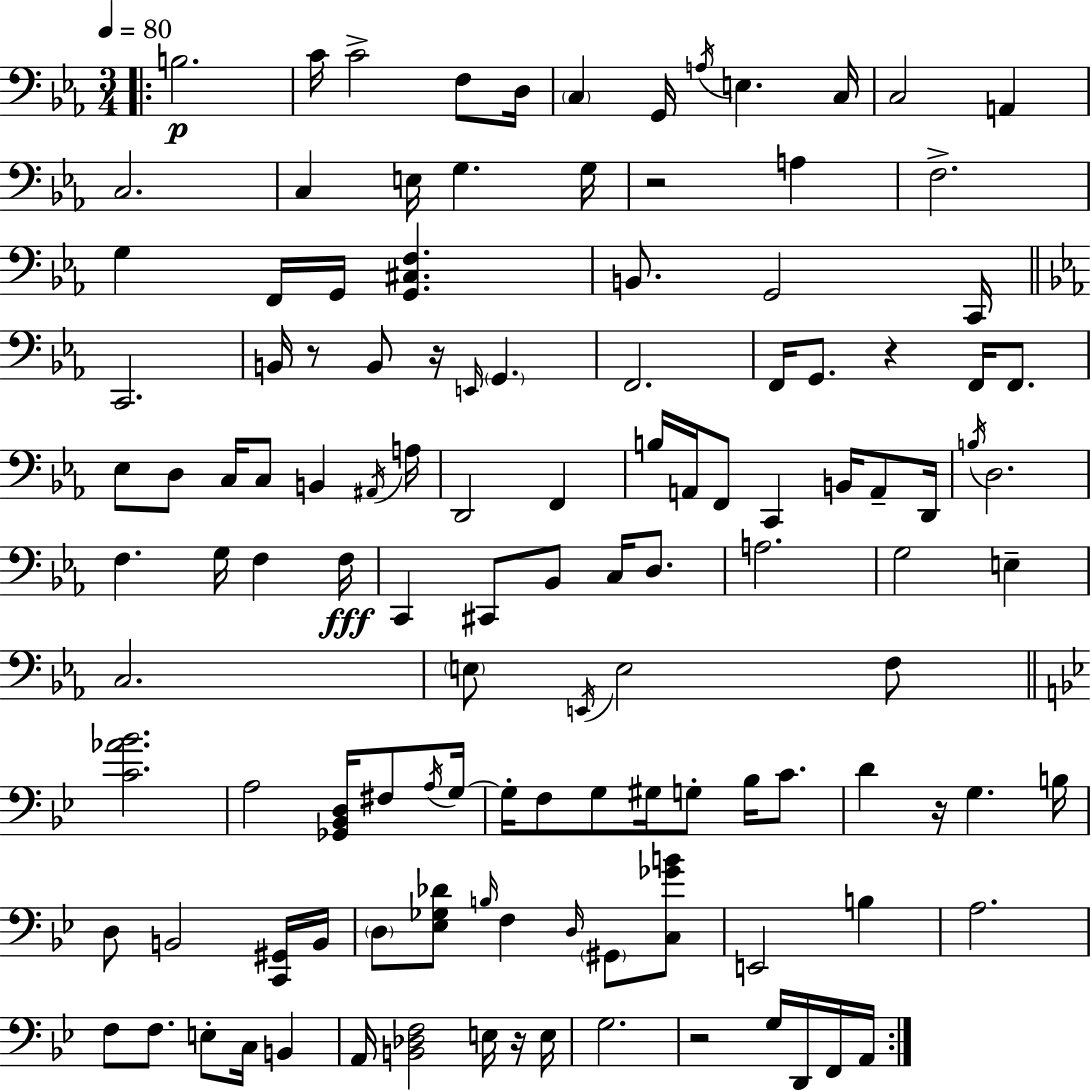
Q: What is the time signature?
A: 3/4